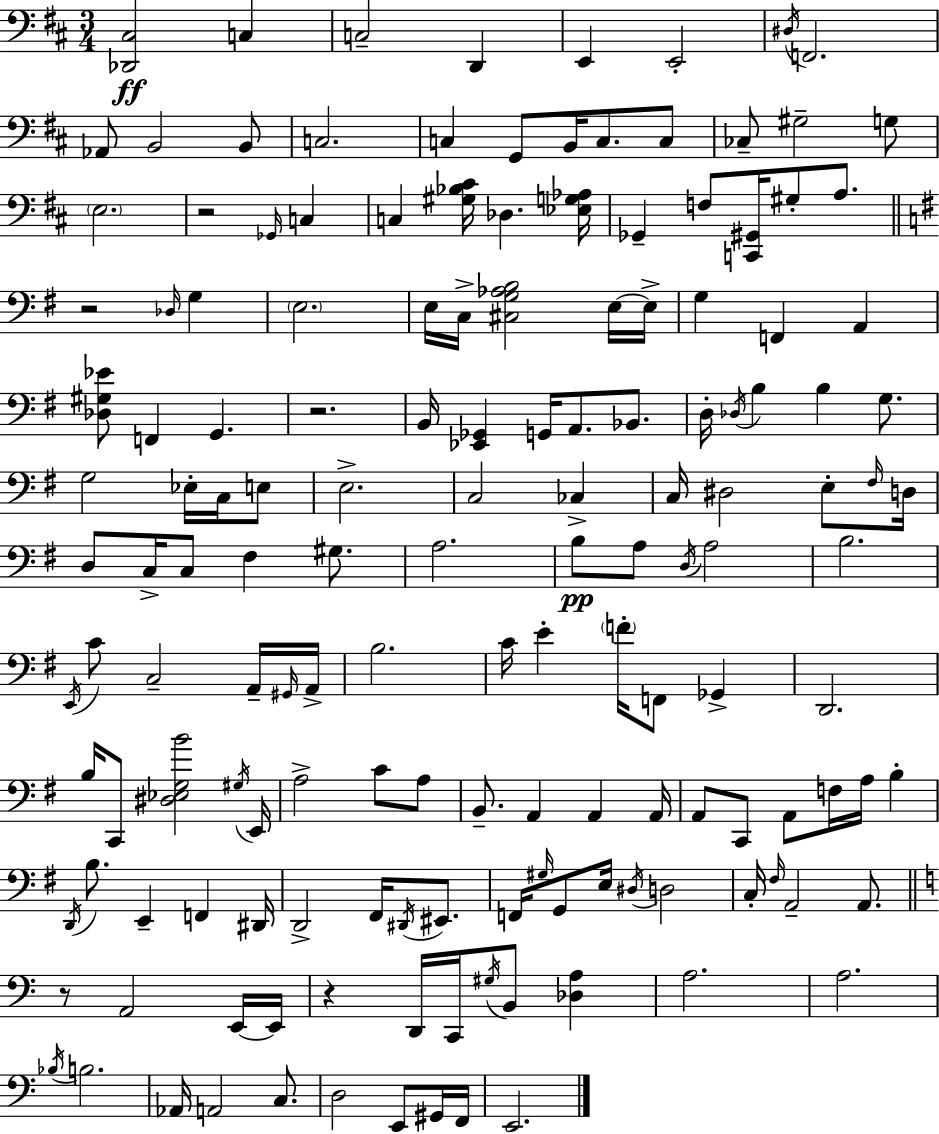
{
  \clef bass
  \numericTimeSignature
  \time 3/4
  \key d \major
  <des, cis>2\ff c4 | c2-- d,4 | e,4 e,2-. | \acciaccatura { dis16 } f,2. | \break aes,8 b,2 b,8 | c2. | c4 g,8 b,16 c8. c8 | ces8-- gis2-- g8 | \break \parenthesize e2. | r2 \grace { ges,16 } c4 | c4 <gis bes cis'>16 des4. <ees g aes>16 | ges,4-- f8 <c, gis,>16 gis8-. a8. | \break \bar "||" \break \key e \minor r2 \grace { des16 } g4 | \parenthesize e2. | e16 c16-> <cis g aes b>2 e16~ e16-> | g4 f,4 a,4 | \break <des gis ees'>8 f,4 g,4. | r2. | b,16 <ees, ges,>4 g,16 a,8. bes,8. | d16-. \acciaccatura { des16 } b4 b4 g8. | \break g2 ees16-. c16 e8 | e2.-> | c2 ces4-> | c16 dis2 e8-. \grace { fis16 } d16 | \break d8 c16-> c8 fis4 gis8. | a2. | b8\pp a8 \acciaccatura { d16 } a2 | b2. | \break \acciaccatura { e,16 } c'8 c2-- a,16-- \grace { gis,16 } a,16-> | b2. | c'16 e'4-. \parenthesize f'16-. f,8 ges,4-> | d,2. | \break b16 c,8 <dis ees g b'>2 \acciaccatura { gis16 } e,16 | a2-> c'8 a8 | b,8.-- a,4 a,4 a,16 | a,8 c,8 a,8 f16 a16 b4-. | \break \acciaccatura { d,16 } b8. e,4-- f,4 dis,16 | d,2-> fis,16 \acciaccatura { dis,16 } eis,8. | f,16 \grace { gis16 } g,8 e16 \acciaccatura { dis16 } d2 | c16-. \grace { fis16 } a,2-- a,8. | \break \bar "||" \break \key a \minor r8 a,2 e,16~ e,16 | r4 d,16 c,16 \acciaccatura { gis16 } b,8 <des a>4 | a2. | a2. | \break \acciaccatura { bes16 } b2. | aes,16 a,2 c8. | d2 e,8 gis,16 f,16 | e,2. | \break \bar "|."
}